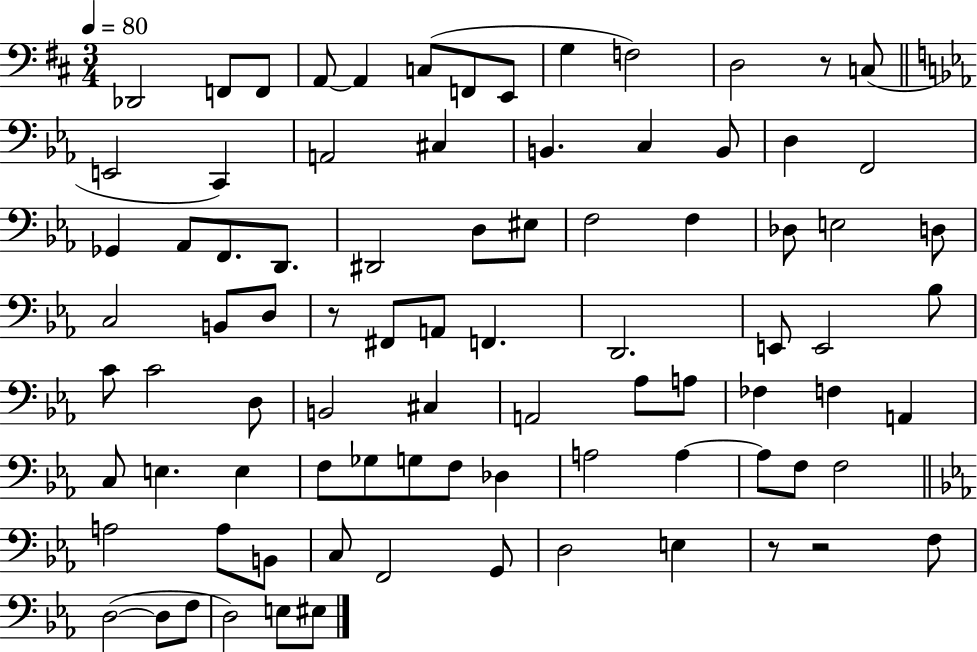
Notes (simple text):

Db2/h F2/e F2/e A2/e A2/q C3/e F2/e E2/e G3/q F3/h D3/h R/e C3/e E2/h C2/q A2/h C#3/q B2/q. C3/q B2/e D3/q F2/h Gb2/q Ab2/e F2/e. D2/e. D#2/h D3/e E#3/e F3/h F3/q Db3/e E3/h D3/e C3/h B2/e D3/e R/e F#2/e A2/e F2/q. D2/h. E2/e E2/h Bb3/e C4/e C4/h D3/e B2/h C#3/q A2/h Ab3/e A3/e Fb3/q F3/q A2/q C3/e E3/q. E3/q F3/e Gb3/e G3/e F3/e Db3/q A3/h A3/q A3/e F3/e F3/h A3/h A3/e B2/e C3/e F2/h G2/e D3/h E3/q R/e R/h F3/e D3/h D3/e F3/e D3/h E3/e E#3/e